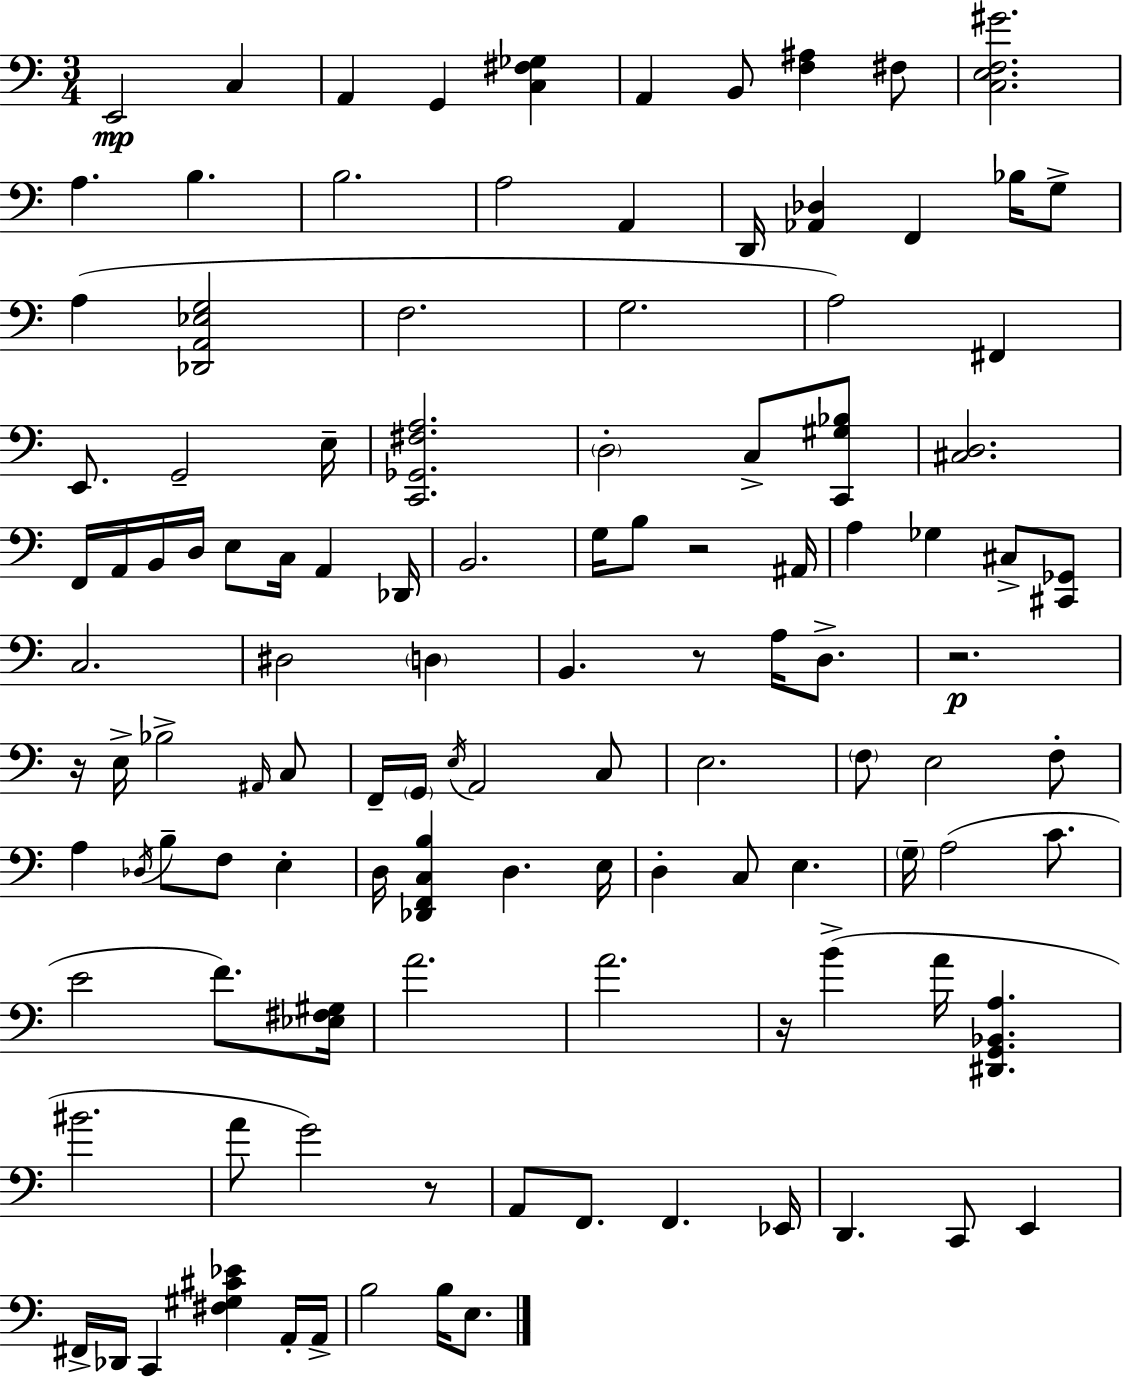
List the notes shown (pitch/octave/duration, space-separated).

E2/h C3/q A2/q G2/q [C3,F#3,Gb3]/q A2/q B2/e [F3,A#3]/q F#3/e [C3,E3,F3,G#4]/h. A3/q. B3/q. B3/h. A3/h A2/q D2/s [Ab2,Db3]/q F2/q Bb3/s G3/e A3/q [Db2,A2,Eb3,G3]/h F3/h. G3/h. A3/h F#2/q E2/e. G2/h E3/s [C2,Gb2,F#3,A3]/h. D3/h C3/e [C2,G#3,Bb3]/e [C#3,D3]/h. F2/s A2/s B2/s D3/s E3/e C3/s A2/q Db2/s B2/h. G3/s B3/e R/h A#2/s A3/q Gb3/q C#3/e [C#2,Gb2]/e C3/h. D#3/h D3/q B2/q. R/e A3/s D3/e. R/h. R/s E3/s Bb3/h {A#2/s} C3/e F2/s G2/s {E3/s} A2/h C3/e E3/h. F3/e E3/h F3/e A3/q {Db3/s} B3/e F3/e E3/q D3/s [Db2,F2,C3,B3]/q D3/q. E3/s D3/q C3/e E3/q. G3/s A3/h C4/e. E4/h F4/e. [Eb3,F#3,G#3]/s A4/h. A4/h. R/s B4/q A4/s [D#2,G2,Bb2,A3]/q. B#4/h. A4/e G4/h R/e A2/e F2/e. F2/q. Eb2/s D2/q. C2/e E2/q F#2/s Db2/s C2/q [F#3,G#3,C#4,Eb4]/q A2/s A2/s B3/h B3/s E3/e.